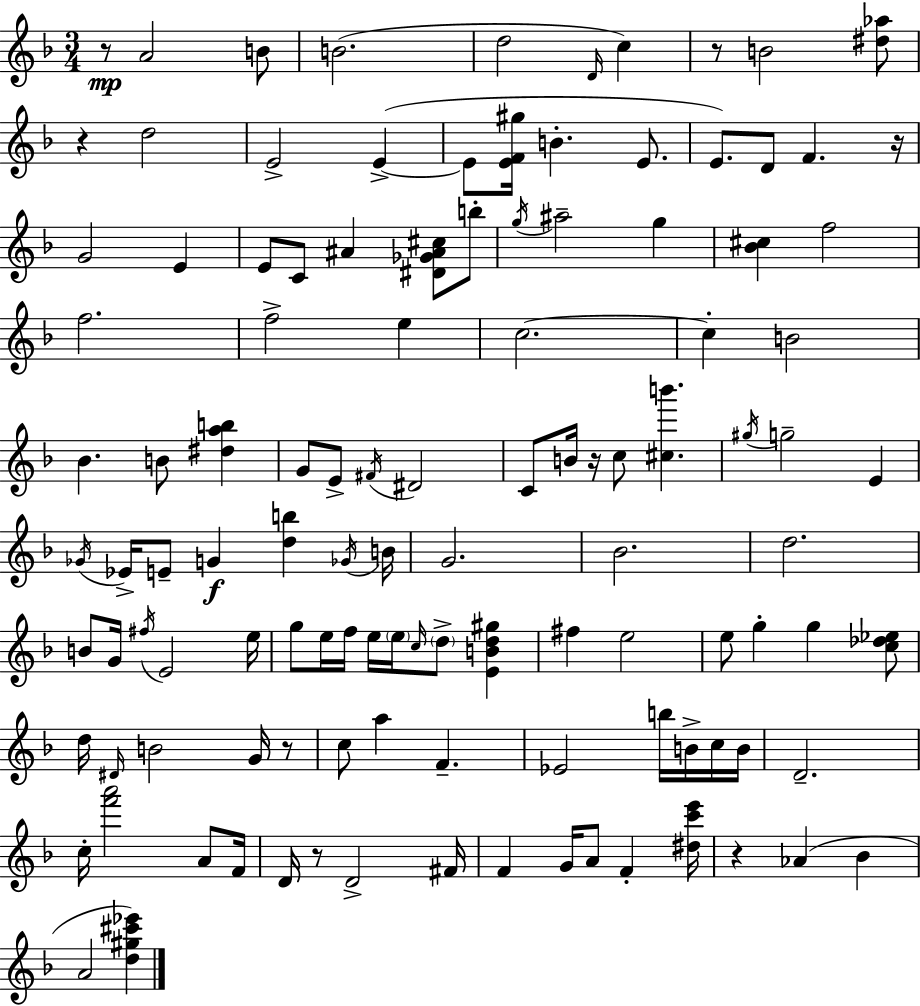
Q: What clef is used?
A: treble